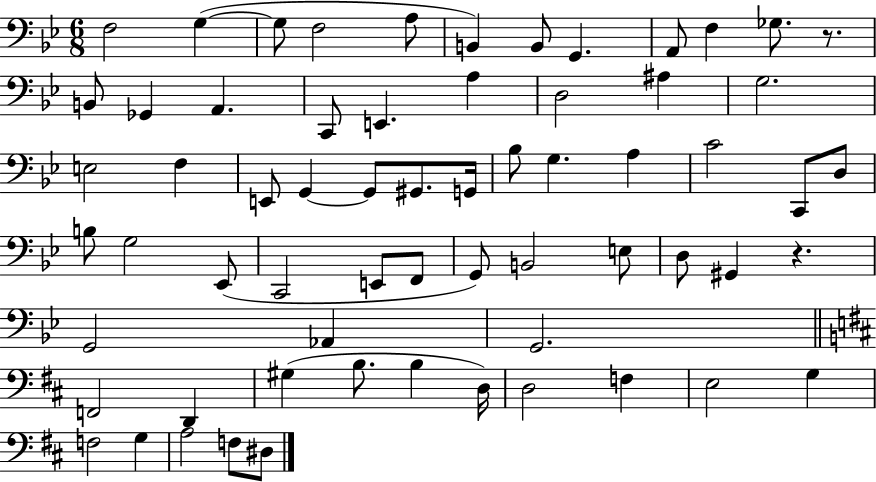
F3/h G3/q G3/e F3/h A3/e B2/q B2/e G2/q. A2/e F3/q Gb3/e. R/e. B2/e Gb2/q A2/q. C2/e E2/q. A3/q D3/h A#3/q G3/h. E3/h F3/q E2/e G2/q G2/e G#2/e. G2/s Bb3/e G3/q. A3/q C4/h C2/e D3/e B3/e G3/h Eb2/e C2/h E2/e F2/e G2/e B2/h E3/e D3/e G#2/q R/q. G2/h Ab2/q G2/h. F2/h D2/q G#3/q B3/e. B3/q D3/s D3/h F3/q E3/h G3/q F3/h G3/q A3/h F3/e D#3/e